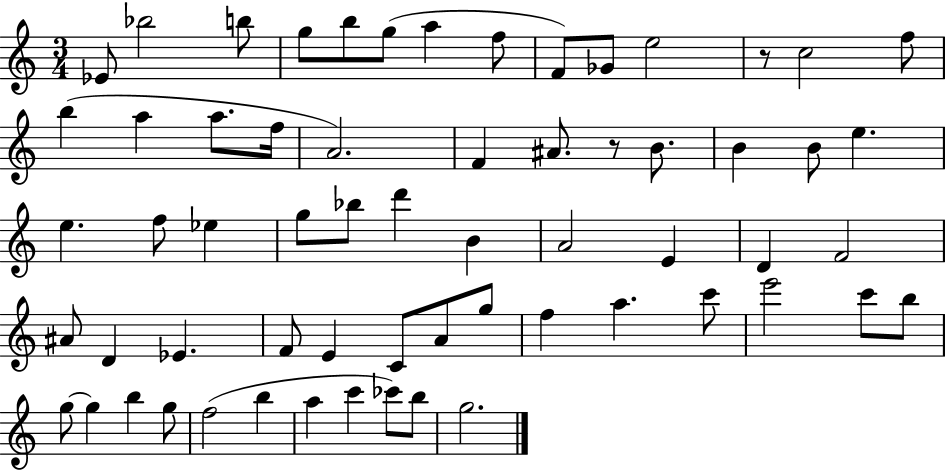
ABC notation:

X:1
T:
M:3/4
L:1/8
K:C
_E _b4 =b | g b (g a2 f | F) _G e4 | z c4 f |
(b2 a2 a3/2 f/2 | A6) | F2 ^A3/2 z B3/2 | B2 B e3 |
e3 f _e2 | g _b d'2 =B2 | A4 E2 | D2 F4 |
^A D2 _E3 | F E2 C A g | f2 a3 c' | e'4 c' b |
g- g2 b2 g | (f4 b2 | a2 c'2 _c') b | g6 |]